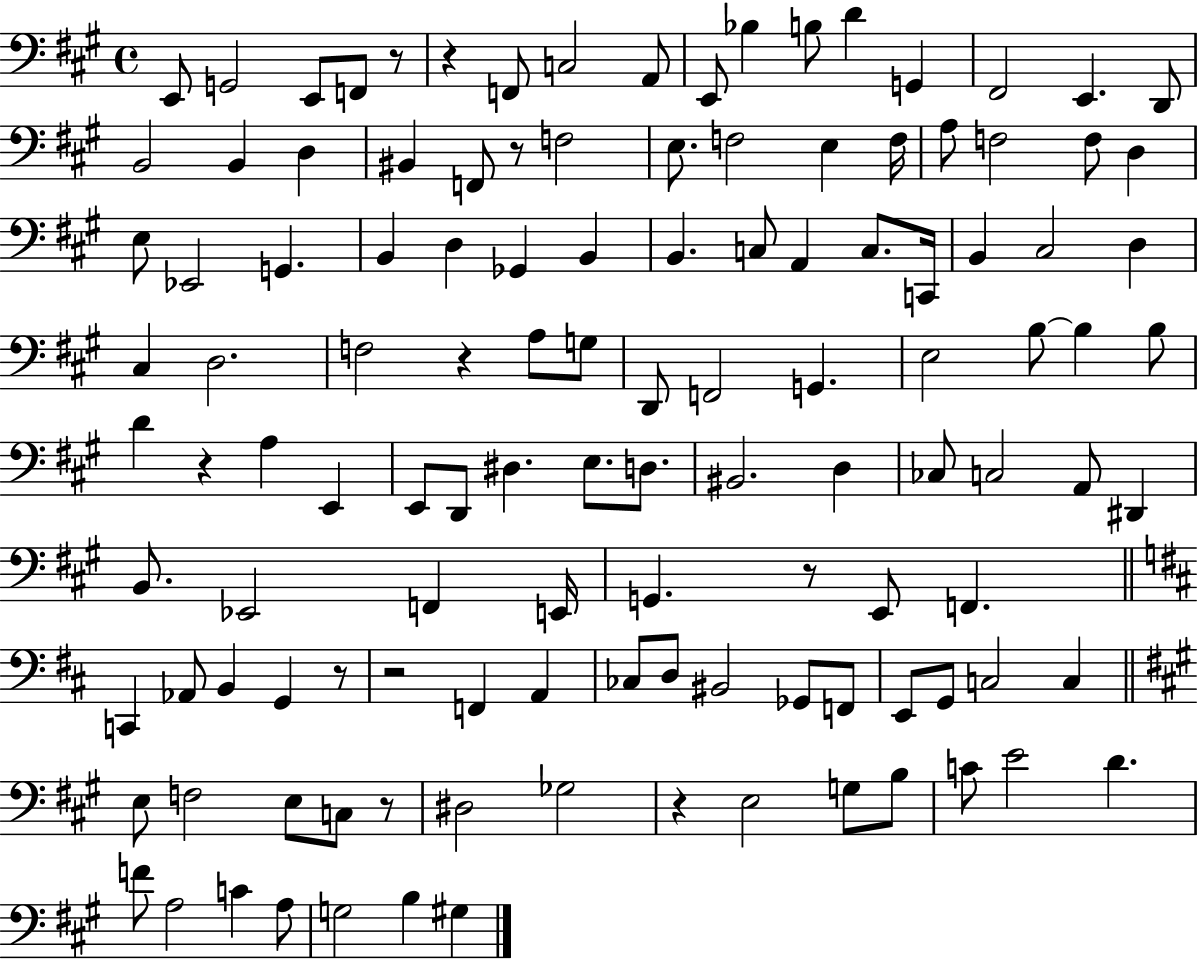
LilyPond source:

{
  \clef bass
  \time 4/4
  \defaultTimeSignature
  \key a \major
  e,8 g,2 e,8 f,8 r8 | r4 f,8 c2 a,8 | e,8 bes4 b8 d'4 g,4 | fis,2 e,4. d,8 | \break b,2 b,4 d4 | bis,4 f,8 r8 f2 | e8. f2 e4 f16 | a8 f2 f8 d4 | \break e8 ees,2 g,4. | b,4 d4 ges,4 b,4 | b,4. c8 a,4 c8. c,16 | b,4 cis2 d4 | \break cis4 d2. | f2 r4 a8 g8 | d,8 f,2 g,4. | e2 b8~ b4 b8 | \break d'4 r4 a4 e,4 | e,8 d,8 dis4. e8. d8. | bis,2. d4 | ces8 c2 a,8 dis,4 | \break b,8. ees,2 f,4 e,16 | g,4. r8 e,8 f,4. | \bar "||" \break \key b \minor c,4 aes,8 b,4 g,4 r8 | r2 f,4 a,4 | ces8 d8 bis,2 ges,8 f,8 | e,8 g,8 c2 c4 | \break \bar "||" \break \key a \major e8 f2 e8 c8 r8 | dis2 ges2 | r4 e2 g8 b8 | c'8 e'2 d'4. | \break f'8 a2 c'4 a8 | g2 b4 gis4 | \bar "|."
}